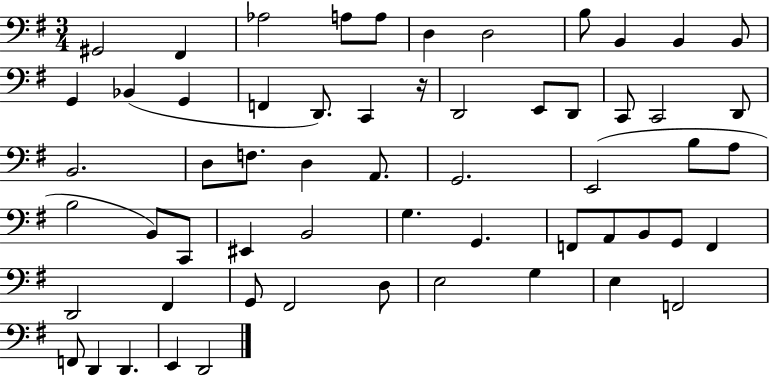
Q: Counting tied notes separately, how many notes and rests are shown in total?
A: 59